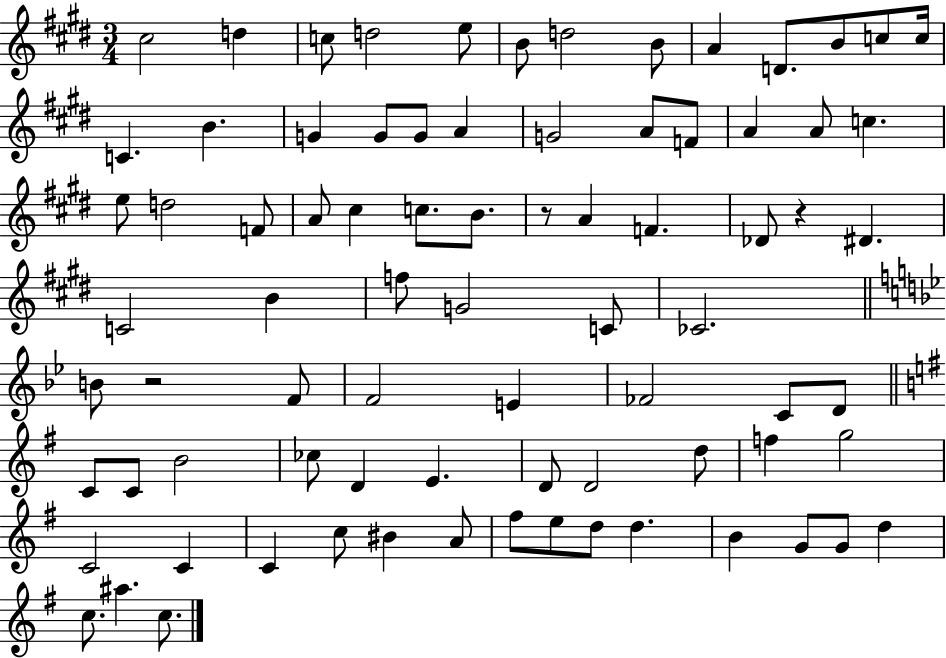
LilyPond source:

{
  \clef treble
  \numericTimeSignature
  \time 3/4
  \key e \major
  cis''2 d''4 | c''8 d''2 e''8 | b'8 d''2 b'8 | a'4 d'8. b'8 c''8 c''16 | \break c'4. b'4. | g'4 g'8 g'8 a'4 | g'2 a'8 f'8 | a'4 a'8 c''4. | \break e''8 d''2 f'8 | a'8 cis''4 c''8. b'8. | r8 a'4 f'4. | des'8 r4 dis'4. | \break c'2 b'4 | f''8 g'2 c'8 | ces'2. | \bar "||" \break \key bes \major b'8 r2 f'8 | f'2 e'4 | fes'2 c'8 d'8 | \bar "||" \break \key g \major c'8 c'8 b'2 | ces''8 d'4 e'4. | d'8 d'2 d''8 | f''4 g''2 | \break c'2 c'4 | c'4 c''8 bis'4 a'8 | fis''8 e''8 d''8 d''4. | b'4 g'8 g'8 d''4 | \break c''8. ais''4. c''8. | \bar "|."
}